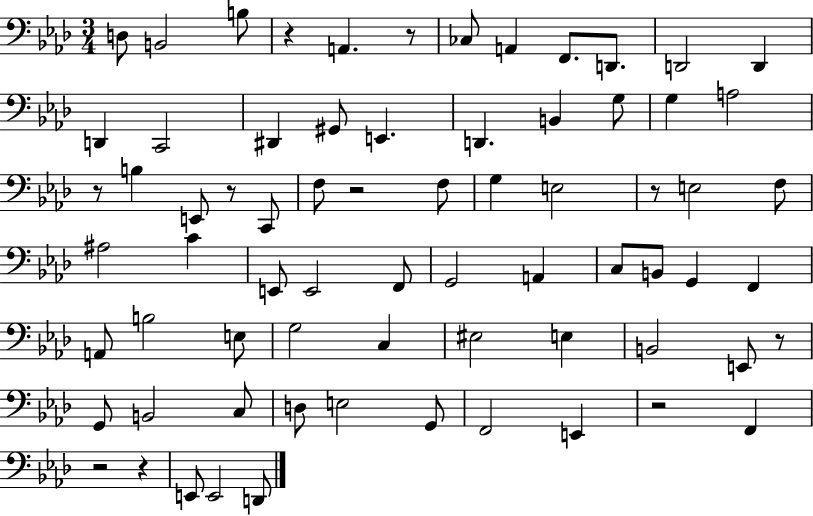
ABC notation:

X:1
T:
M:3/4
L:1/8
K:Ab clef=bass
=D, =B,,4 =B, | z2 =A,,3 z | _C, =A,,2 F,,3/2 =D,,3/2 | =D,,4 =D,,2 |
=D,,2 C,,4 | ^D,,2 ^G,, =E,,3 | =D,,3 =B,,2 G, | G,2 =A,4 |
z =B,2 =E,, z C,, | F, z4 F, | G,2 =E,4 | z =E,4 F, |
^A,4 C2 | =E,, =E,,4 F,, | G,,4 =A,,2 | C, =B,, G,,2 F,,2 |
=A,, =B,4 =E, | G,4 C,2 | ^E,4 =E,2 | =B,,4 =E,, z |
G,, =B,,4 C, | =D, =E,4 G,, | F,,4 =E,,2 | z4 F,,2 |
z4 z2 | =E,, =E,,4 =D,, |]